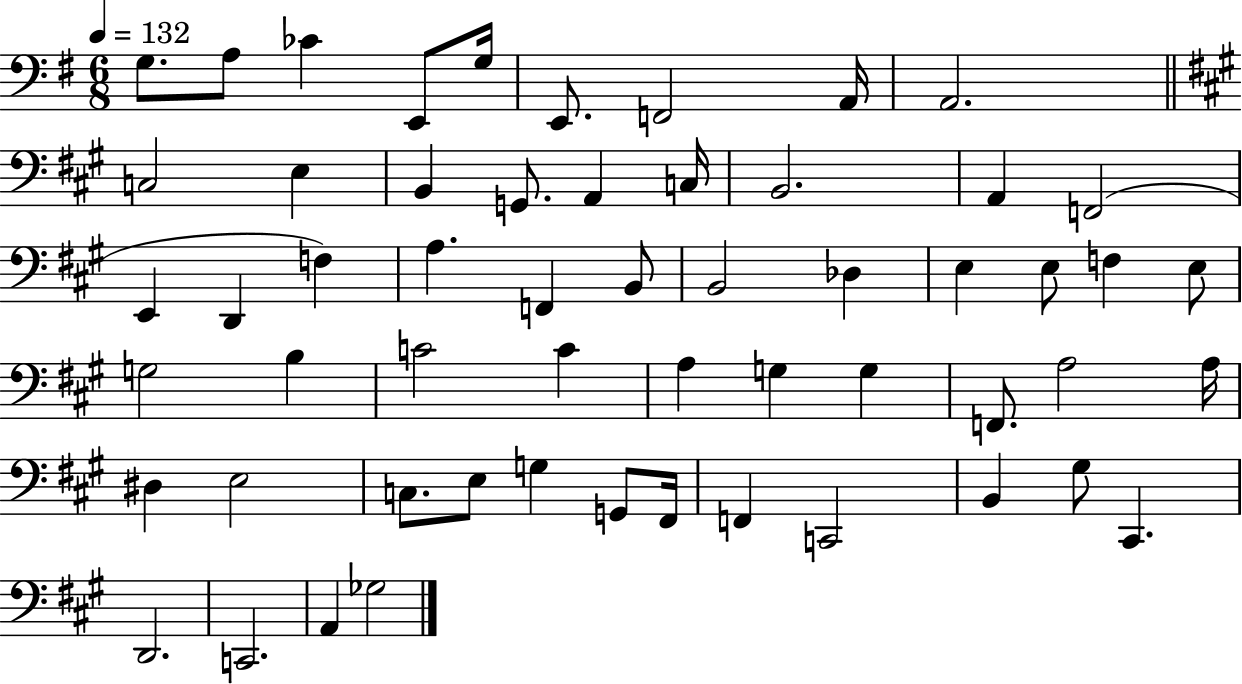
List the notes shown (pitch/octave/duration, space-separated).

G3/e. A3/e Cb4/q E2/e G3/s E2/e. F2/h A2/s A2/h. C3/h E3/q B2/q G2/e. A2/q C3/s B2/h. A2/q F2/h E2/q D2/q F3/q A3/q. F2/q B2/e B2/h Db3/q E3/q E3/e F3/q E3/e G3/h B3/q C4/h C4/q A3/q G3/q G3/q F2/e. A3/h A3/s D#3/q E3/h C3/e. E3/e G3/q G2/e F#2/s F2/q C2/h B2/q G#3/e C#2/q. D2/h. C2/h. A2/q Gb3/h